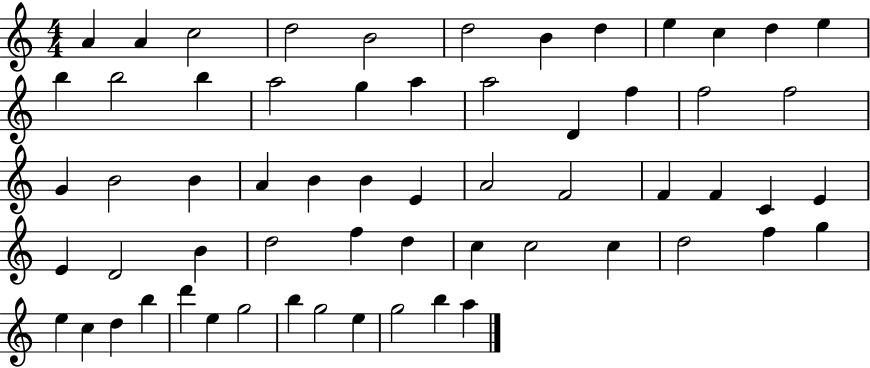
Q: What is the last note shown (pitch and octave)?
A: A5